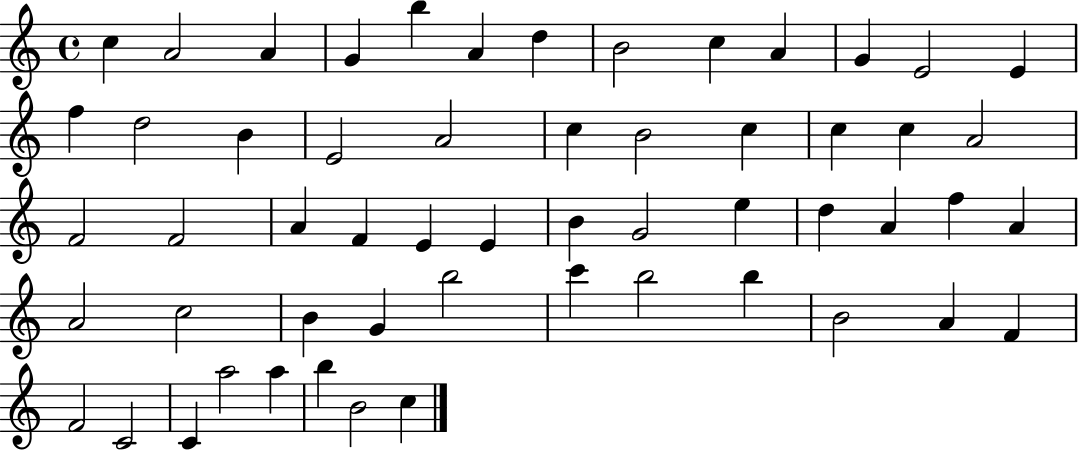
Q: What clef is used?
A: treble